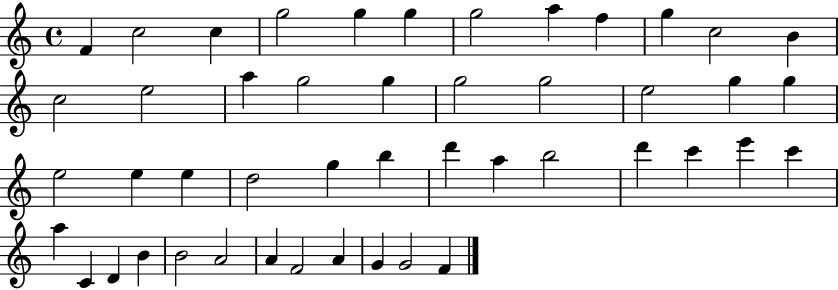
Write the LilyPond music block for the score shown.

{
  \clef treble
  \time 4/4
  \defaultTimeSignature
  \key c \major
  f'4 c''2 c''4 | g''2 g''4 g''4 | g''2 a''4 f''4 | g''4 c''2 b'4 | \break c''2 e''2 | a''4 g''2 g''4 | g''2 g''2 | e''2 g''4 g''4 | \break e''2 e''4 e''4 | d''2 g''4 b''4 | d'''4 a''4 b''2 | d'''4 c'''4 e'''4 c'''4 | \break a''4 c'4 d'4 b'4 | b'2 a'2 | a'4 f'2 a'4 | g'4 g'2 f'4 | \break \bar "|."
}